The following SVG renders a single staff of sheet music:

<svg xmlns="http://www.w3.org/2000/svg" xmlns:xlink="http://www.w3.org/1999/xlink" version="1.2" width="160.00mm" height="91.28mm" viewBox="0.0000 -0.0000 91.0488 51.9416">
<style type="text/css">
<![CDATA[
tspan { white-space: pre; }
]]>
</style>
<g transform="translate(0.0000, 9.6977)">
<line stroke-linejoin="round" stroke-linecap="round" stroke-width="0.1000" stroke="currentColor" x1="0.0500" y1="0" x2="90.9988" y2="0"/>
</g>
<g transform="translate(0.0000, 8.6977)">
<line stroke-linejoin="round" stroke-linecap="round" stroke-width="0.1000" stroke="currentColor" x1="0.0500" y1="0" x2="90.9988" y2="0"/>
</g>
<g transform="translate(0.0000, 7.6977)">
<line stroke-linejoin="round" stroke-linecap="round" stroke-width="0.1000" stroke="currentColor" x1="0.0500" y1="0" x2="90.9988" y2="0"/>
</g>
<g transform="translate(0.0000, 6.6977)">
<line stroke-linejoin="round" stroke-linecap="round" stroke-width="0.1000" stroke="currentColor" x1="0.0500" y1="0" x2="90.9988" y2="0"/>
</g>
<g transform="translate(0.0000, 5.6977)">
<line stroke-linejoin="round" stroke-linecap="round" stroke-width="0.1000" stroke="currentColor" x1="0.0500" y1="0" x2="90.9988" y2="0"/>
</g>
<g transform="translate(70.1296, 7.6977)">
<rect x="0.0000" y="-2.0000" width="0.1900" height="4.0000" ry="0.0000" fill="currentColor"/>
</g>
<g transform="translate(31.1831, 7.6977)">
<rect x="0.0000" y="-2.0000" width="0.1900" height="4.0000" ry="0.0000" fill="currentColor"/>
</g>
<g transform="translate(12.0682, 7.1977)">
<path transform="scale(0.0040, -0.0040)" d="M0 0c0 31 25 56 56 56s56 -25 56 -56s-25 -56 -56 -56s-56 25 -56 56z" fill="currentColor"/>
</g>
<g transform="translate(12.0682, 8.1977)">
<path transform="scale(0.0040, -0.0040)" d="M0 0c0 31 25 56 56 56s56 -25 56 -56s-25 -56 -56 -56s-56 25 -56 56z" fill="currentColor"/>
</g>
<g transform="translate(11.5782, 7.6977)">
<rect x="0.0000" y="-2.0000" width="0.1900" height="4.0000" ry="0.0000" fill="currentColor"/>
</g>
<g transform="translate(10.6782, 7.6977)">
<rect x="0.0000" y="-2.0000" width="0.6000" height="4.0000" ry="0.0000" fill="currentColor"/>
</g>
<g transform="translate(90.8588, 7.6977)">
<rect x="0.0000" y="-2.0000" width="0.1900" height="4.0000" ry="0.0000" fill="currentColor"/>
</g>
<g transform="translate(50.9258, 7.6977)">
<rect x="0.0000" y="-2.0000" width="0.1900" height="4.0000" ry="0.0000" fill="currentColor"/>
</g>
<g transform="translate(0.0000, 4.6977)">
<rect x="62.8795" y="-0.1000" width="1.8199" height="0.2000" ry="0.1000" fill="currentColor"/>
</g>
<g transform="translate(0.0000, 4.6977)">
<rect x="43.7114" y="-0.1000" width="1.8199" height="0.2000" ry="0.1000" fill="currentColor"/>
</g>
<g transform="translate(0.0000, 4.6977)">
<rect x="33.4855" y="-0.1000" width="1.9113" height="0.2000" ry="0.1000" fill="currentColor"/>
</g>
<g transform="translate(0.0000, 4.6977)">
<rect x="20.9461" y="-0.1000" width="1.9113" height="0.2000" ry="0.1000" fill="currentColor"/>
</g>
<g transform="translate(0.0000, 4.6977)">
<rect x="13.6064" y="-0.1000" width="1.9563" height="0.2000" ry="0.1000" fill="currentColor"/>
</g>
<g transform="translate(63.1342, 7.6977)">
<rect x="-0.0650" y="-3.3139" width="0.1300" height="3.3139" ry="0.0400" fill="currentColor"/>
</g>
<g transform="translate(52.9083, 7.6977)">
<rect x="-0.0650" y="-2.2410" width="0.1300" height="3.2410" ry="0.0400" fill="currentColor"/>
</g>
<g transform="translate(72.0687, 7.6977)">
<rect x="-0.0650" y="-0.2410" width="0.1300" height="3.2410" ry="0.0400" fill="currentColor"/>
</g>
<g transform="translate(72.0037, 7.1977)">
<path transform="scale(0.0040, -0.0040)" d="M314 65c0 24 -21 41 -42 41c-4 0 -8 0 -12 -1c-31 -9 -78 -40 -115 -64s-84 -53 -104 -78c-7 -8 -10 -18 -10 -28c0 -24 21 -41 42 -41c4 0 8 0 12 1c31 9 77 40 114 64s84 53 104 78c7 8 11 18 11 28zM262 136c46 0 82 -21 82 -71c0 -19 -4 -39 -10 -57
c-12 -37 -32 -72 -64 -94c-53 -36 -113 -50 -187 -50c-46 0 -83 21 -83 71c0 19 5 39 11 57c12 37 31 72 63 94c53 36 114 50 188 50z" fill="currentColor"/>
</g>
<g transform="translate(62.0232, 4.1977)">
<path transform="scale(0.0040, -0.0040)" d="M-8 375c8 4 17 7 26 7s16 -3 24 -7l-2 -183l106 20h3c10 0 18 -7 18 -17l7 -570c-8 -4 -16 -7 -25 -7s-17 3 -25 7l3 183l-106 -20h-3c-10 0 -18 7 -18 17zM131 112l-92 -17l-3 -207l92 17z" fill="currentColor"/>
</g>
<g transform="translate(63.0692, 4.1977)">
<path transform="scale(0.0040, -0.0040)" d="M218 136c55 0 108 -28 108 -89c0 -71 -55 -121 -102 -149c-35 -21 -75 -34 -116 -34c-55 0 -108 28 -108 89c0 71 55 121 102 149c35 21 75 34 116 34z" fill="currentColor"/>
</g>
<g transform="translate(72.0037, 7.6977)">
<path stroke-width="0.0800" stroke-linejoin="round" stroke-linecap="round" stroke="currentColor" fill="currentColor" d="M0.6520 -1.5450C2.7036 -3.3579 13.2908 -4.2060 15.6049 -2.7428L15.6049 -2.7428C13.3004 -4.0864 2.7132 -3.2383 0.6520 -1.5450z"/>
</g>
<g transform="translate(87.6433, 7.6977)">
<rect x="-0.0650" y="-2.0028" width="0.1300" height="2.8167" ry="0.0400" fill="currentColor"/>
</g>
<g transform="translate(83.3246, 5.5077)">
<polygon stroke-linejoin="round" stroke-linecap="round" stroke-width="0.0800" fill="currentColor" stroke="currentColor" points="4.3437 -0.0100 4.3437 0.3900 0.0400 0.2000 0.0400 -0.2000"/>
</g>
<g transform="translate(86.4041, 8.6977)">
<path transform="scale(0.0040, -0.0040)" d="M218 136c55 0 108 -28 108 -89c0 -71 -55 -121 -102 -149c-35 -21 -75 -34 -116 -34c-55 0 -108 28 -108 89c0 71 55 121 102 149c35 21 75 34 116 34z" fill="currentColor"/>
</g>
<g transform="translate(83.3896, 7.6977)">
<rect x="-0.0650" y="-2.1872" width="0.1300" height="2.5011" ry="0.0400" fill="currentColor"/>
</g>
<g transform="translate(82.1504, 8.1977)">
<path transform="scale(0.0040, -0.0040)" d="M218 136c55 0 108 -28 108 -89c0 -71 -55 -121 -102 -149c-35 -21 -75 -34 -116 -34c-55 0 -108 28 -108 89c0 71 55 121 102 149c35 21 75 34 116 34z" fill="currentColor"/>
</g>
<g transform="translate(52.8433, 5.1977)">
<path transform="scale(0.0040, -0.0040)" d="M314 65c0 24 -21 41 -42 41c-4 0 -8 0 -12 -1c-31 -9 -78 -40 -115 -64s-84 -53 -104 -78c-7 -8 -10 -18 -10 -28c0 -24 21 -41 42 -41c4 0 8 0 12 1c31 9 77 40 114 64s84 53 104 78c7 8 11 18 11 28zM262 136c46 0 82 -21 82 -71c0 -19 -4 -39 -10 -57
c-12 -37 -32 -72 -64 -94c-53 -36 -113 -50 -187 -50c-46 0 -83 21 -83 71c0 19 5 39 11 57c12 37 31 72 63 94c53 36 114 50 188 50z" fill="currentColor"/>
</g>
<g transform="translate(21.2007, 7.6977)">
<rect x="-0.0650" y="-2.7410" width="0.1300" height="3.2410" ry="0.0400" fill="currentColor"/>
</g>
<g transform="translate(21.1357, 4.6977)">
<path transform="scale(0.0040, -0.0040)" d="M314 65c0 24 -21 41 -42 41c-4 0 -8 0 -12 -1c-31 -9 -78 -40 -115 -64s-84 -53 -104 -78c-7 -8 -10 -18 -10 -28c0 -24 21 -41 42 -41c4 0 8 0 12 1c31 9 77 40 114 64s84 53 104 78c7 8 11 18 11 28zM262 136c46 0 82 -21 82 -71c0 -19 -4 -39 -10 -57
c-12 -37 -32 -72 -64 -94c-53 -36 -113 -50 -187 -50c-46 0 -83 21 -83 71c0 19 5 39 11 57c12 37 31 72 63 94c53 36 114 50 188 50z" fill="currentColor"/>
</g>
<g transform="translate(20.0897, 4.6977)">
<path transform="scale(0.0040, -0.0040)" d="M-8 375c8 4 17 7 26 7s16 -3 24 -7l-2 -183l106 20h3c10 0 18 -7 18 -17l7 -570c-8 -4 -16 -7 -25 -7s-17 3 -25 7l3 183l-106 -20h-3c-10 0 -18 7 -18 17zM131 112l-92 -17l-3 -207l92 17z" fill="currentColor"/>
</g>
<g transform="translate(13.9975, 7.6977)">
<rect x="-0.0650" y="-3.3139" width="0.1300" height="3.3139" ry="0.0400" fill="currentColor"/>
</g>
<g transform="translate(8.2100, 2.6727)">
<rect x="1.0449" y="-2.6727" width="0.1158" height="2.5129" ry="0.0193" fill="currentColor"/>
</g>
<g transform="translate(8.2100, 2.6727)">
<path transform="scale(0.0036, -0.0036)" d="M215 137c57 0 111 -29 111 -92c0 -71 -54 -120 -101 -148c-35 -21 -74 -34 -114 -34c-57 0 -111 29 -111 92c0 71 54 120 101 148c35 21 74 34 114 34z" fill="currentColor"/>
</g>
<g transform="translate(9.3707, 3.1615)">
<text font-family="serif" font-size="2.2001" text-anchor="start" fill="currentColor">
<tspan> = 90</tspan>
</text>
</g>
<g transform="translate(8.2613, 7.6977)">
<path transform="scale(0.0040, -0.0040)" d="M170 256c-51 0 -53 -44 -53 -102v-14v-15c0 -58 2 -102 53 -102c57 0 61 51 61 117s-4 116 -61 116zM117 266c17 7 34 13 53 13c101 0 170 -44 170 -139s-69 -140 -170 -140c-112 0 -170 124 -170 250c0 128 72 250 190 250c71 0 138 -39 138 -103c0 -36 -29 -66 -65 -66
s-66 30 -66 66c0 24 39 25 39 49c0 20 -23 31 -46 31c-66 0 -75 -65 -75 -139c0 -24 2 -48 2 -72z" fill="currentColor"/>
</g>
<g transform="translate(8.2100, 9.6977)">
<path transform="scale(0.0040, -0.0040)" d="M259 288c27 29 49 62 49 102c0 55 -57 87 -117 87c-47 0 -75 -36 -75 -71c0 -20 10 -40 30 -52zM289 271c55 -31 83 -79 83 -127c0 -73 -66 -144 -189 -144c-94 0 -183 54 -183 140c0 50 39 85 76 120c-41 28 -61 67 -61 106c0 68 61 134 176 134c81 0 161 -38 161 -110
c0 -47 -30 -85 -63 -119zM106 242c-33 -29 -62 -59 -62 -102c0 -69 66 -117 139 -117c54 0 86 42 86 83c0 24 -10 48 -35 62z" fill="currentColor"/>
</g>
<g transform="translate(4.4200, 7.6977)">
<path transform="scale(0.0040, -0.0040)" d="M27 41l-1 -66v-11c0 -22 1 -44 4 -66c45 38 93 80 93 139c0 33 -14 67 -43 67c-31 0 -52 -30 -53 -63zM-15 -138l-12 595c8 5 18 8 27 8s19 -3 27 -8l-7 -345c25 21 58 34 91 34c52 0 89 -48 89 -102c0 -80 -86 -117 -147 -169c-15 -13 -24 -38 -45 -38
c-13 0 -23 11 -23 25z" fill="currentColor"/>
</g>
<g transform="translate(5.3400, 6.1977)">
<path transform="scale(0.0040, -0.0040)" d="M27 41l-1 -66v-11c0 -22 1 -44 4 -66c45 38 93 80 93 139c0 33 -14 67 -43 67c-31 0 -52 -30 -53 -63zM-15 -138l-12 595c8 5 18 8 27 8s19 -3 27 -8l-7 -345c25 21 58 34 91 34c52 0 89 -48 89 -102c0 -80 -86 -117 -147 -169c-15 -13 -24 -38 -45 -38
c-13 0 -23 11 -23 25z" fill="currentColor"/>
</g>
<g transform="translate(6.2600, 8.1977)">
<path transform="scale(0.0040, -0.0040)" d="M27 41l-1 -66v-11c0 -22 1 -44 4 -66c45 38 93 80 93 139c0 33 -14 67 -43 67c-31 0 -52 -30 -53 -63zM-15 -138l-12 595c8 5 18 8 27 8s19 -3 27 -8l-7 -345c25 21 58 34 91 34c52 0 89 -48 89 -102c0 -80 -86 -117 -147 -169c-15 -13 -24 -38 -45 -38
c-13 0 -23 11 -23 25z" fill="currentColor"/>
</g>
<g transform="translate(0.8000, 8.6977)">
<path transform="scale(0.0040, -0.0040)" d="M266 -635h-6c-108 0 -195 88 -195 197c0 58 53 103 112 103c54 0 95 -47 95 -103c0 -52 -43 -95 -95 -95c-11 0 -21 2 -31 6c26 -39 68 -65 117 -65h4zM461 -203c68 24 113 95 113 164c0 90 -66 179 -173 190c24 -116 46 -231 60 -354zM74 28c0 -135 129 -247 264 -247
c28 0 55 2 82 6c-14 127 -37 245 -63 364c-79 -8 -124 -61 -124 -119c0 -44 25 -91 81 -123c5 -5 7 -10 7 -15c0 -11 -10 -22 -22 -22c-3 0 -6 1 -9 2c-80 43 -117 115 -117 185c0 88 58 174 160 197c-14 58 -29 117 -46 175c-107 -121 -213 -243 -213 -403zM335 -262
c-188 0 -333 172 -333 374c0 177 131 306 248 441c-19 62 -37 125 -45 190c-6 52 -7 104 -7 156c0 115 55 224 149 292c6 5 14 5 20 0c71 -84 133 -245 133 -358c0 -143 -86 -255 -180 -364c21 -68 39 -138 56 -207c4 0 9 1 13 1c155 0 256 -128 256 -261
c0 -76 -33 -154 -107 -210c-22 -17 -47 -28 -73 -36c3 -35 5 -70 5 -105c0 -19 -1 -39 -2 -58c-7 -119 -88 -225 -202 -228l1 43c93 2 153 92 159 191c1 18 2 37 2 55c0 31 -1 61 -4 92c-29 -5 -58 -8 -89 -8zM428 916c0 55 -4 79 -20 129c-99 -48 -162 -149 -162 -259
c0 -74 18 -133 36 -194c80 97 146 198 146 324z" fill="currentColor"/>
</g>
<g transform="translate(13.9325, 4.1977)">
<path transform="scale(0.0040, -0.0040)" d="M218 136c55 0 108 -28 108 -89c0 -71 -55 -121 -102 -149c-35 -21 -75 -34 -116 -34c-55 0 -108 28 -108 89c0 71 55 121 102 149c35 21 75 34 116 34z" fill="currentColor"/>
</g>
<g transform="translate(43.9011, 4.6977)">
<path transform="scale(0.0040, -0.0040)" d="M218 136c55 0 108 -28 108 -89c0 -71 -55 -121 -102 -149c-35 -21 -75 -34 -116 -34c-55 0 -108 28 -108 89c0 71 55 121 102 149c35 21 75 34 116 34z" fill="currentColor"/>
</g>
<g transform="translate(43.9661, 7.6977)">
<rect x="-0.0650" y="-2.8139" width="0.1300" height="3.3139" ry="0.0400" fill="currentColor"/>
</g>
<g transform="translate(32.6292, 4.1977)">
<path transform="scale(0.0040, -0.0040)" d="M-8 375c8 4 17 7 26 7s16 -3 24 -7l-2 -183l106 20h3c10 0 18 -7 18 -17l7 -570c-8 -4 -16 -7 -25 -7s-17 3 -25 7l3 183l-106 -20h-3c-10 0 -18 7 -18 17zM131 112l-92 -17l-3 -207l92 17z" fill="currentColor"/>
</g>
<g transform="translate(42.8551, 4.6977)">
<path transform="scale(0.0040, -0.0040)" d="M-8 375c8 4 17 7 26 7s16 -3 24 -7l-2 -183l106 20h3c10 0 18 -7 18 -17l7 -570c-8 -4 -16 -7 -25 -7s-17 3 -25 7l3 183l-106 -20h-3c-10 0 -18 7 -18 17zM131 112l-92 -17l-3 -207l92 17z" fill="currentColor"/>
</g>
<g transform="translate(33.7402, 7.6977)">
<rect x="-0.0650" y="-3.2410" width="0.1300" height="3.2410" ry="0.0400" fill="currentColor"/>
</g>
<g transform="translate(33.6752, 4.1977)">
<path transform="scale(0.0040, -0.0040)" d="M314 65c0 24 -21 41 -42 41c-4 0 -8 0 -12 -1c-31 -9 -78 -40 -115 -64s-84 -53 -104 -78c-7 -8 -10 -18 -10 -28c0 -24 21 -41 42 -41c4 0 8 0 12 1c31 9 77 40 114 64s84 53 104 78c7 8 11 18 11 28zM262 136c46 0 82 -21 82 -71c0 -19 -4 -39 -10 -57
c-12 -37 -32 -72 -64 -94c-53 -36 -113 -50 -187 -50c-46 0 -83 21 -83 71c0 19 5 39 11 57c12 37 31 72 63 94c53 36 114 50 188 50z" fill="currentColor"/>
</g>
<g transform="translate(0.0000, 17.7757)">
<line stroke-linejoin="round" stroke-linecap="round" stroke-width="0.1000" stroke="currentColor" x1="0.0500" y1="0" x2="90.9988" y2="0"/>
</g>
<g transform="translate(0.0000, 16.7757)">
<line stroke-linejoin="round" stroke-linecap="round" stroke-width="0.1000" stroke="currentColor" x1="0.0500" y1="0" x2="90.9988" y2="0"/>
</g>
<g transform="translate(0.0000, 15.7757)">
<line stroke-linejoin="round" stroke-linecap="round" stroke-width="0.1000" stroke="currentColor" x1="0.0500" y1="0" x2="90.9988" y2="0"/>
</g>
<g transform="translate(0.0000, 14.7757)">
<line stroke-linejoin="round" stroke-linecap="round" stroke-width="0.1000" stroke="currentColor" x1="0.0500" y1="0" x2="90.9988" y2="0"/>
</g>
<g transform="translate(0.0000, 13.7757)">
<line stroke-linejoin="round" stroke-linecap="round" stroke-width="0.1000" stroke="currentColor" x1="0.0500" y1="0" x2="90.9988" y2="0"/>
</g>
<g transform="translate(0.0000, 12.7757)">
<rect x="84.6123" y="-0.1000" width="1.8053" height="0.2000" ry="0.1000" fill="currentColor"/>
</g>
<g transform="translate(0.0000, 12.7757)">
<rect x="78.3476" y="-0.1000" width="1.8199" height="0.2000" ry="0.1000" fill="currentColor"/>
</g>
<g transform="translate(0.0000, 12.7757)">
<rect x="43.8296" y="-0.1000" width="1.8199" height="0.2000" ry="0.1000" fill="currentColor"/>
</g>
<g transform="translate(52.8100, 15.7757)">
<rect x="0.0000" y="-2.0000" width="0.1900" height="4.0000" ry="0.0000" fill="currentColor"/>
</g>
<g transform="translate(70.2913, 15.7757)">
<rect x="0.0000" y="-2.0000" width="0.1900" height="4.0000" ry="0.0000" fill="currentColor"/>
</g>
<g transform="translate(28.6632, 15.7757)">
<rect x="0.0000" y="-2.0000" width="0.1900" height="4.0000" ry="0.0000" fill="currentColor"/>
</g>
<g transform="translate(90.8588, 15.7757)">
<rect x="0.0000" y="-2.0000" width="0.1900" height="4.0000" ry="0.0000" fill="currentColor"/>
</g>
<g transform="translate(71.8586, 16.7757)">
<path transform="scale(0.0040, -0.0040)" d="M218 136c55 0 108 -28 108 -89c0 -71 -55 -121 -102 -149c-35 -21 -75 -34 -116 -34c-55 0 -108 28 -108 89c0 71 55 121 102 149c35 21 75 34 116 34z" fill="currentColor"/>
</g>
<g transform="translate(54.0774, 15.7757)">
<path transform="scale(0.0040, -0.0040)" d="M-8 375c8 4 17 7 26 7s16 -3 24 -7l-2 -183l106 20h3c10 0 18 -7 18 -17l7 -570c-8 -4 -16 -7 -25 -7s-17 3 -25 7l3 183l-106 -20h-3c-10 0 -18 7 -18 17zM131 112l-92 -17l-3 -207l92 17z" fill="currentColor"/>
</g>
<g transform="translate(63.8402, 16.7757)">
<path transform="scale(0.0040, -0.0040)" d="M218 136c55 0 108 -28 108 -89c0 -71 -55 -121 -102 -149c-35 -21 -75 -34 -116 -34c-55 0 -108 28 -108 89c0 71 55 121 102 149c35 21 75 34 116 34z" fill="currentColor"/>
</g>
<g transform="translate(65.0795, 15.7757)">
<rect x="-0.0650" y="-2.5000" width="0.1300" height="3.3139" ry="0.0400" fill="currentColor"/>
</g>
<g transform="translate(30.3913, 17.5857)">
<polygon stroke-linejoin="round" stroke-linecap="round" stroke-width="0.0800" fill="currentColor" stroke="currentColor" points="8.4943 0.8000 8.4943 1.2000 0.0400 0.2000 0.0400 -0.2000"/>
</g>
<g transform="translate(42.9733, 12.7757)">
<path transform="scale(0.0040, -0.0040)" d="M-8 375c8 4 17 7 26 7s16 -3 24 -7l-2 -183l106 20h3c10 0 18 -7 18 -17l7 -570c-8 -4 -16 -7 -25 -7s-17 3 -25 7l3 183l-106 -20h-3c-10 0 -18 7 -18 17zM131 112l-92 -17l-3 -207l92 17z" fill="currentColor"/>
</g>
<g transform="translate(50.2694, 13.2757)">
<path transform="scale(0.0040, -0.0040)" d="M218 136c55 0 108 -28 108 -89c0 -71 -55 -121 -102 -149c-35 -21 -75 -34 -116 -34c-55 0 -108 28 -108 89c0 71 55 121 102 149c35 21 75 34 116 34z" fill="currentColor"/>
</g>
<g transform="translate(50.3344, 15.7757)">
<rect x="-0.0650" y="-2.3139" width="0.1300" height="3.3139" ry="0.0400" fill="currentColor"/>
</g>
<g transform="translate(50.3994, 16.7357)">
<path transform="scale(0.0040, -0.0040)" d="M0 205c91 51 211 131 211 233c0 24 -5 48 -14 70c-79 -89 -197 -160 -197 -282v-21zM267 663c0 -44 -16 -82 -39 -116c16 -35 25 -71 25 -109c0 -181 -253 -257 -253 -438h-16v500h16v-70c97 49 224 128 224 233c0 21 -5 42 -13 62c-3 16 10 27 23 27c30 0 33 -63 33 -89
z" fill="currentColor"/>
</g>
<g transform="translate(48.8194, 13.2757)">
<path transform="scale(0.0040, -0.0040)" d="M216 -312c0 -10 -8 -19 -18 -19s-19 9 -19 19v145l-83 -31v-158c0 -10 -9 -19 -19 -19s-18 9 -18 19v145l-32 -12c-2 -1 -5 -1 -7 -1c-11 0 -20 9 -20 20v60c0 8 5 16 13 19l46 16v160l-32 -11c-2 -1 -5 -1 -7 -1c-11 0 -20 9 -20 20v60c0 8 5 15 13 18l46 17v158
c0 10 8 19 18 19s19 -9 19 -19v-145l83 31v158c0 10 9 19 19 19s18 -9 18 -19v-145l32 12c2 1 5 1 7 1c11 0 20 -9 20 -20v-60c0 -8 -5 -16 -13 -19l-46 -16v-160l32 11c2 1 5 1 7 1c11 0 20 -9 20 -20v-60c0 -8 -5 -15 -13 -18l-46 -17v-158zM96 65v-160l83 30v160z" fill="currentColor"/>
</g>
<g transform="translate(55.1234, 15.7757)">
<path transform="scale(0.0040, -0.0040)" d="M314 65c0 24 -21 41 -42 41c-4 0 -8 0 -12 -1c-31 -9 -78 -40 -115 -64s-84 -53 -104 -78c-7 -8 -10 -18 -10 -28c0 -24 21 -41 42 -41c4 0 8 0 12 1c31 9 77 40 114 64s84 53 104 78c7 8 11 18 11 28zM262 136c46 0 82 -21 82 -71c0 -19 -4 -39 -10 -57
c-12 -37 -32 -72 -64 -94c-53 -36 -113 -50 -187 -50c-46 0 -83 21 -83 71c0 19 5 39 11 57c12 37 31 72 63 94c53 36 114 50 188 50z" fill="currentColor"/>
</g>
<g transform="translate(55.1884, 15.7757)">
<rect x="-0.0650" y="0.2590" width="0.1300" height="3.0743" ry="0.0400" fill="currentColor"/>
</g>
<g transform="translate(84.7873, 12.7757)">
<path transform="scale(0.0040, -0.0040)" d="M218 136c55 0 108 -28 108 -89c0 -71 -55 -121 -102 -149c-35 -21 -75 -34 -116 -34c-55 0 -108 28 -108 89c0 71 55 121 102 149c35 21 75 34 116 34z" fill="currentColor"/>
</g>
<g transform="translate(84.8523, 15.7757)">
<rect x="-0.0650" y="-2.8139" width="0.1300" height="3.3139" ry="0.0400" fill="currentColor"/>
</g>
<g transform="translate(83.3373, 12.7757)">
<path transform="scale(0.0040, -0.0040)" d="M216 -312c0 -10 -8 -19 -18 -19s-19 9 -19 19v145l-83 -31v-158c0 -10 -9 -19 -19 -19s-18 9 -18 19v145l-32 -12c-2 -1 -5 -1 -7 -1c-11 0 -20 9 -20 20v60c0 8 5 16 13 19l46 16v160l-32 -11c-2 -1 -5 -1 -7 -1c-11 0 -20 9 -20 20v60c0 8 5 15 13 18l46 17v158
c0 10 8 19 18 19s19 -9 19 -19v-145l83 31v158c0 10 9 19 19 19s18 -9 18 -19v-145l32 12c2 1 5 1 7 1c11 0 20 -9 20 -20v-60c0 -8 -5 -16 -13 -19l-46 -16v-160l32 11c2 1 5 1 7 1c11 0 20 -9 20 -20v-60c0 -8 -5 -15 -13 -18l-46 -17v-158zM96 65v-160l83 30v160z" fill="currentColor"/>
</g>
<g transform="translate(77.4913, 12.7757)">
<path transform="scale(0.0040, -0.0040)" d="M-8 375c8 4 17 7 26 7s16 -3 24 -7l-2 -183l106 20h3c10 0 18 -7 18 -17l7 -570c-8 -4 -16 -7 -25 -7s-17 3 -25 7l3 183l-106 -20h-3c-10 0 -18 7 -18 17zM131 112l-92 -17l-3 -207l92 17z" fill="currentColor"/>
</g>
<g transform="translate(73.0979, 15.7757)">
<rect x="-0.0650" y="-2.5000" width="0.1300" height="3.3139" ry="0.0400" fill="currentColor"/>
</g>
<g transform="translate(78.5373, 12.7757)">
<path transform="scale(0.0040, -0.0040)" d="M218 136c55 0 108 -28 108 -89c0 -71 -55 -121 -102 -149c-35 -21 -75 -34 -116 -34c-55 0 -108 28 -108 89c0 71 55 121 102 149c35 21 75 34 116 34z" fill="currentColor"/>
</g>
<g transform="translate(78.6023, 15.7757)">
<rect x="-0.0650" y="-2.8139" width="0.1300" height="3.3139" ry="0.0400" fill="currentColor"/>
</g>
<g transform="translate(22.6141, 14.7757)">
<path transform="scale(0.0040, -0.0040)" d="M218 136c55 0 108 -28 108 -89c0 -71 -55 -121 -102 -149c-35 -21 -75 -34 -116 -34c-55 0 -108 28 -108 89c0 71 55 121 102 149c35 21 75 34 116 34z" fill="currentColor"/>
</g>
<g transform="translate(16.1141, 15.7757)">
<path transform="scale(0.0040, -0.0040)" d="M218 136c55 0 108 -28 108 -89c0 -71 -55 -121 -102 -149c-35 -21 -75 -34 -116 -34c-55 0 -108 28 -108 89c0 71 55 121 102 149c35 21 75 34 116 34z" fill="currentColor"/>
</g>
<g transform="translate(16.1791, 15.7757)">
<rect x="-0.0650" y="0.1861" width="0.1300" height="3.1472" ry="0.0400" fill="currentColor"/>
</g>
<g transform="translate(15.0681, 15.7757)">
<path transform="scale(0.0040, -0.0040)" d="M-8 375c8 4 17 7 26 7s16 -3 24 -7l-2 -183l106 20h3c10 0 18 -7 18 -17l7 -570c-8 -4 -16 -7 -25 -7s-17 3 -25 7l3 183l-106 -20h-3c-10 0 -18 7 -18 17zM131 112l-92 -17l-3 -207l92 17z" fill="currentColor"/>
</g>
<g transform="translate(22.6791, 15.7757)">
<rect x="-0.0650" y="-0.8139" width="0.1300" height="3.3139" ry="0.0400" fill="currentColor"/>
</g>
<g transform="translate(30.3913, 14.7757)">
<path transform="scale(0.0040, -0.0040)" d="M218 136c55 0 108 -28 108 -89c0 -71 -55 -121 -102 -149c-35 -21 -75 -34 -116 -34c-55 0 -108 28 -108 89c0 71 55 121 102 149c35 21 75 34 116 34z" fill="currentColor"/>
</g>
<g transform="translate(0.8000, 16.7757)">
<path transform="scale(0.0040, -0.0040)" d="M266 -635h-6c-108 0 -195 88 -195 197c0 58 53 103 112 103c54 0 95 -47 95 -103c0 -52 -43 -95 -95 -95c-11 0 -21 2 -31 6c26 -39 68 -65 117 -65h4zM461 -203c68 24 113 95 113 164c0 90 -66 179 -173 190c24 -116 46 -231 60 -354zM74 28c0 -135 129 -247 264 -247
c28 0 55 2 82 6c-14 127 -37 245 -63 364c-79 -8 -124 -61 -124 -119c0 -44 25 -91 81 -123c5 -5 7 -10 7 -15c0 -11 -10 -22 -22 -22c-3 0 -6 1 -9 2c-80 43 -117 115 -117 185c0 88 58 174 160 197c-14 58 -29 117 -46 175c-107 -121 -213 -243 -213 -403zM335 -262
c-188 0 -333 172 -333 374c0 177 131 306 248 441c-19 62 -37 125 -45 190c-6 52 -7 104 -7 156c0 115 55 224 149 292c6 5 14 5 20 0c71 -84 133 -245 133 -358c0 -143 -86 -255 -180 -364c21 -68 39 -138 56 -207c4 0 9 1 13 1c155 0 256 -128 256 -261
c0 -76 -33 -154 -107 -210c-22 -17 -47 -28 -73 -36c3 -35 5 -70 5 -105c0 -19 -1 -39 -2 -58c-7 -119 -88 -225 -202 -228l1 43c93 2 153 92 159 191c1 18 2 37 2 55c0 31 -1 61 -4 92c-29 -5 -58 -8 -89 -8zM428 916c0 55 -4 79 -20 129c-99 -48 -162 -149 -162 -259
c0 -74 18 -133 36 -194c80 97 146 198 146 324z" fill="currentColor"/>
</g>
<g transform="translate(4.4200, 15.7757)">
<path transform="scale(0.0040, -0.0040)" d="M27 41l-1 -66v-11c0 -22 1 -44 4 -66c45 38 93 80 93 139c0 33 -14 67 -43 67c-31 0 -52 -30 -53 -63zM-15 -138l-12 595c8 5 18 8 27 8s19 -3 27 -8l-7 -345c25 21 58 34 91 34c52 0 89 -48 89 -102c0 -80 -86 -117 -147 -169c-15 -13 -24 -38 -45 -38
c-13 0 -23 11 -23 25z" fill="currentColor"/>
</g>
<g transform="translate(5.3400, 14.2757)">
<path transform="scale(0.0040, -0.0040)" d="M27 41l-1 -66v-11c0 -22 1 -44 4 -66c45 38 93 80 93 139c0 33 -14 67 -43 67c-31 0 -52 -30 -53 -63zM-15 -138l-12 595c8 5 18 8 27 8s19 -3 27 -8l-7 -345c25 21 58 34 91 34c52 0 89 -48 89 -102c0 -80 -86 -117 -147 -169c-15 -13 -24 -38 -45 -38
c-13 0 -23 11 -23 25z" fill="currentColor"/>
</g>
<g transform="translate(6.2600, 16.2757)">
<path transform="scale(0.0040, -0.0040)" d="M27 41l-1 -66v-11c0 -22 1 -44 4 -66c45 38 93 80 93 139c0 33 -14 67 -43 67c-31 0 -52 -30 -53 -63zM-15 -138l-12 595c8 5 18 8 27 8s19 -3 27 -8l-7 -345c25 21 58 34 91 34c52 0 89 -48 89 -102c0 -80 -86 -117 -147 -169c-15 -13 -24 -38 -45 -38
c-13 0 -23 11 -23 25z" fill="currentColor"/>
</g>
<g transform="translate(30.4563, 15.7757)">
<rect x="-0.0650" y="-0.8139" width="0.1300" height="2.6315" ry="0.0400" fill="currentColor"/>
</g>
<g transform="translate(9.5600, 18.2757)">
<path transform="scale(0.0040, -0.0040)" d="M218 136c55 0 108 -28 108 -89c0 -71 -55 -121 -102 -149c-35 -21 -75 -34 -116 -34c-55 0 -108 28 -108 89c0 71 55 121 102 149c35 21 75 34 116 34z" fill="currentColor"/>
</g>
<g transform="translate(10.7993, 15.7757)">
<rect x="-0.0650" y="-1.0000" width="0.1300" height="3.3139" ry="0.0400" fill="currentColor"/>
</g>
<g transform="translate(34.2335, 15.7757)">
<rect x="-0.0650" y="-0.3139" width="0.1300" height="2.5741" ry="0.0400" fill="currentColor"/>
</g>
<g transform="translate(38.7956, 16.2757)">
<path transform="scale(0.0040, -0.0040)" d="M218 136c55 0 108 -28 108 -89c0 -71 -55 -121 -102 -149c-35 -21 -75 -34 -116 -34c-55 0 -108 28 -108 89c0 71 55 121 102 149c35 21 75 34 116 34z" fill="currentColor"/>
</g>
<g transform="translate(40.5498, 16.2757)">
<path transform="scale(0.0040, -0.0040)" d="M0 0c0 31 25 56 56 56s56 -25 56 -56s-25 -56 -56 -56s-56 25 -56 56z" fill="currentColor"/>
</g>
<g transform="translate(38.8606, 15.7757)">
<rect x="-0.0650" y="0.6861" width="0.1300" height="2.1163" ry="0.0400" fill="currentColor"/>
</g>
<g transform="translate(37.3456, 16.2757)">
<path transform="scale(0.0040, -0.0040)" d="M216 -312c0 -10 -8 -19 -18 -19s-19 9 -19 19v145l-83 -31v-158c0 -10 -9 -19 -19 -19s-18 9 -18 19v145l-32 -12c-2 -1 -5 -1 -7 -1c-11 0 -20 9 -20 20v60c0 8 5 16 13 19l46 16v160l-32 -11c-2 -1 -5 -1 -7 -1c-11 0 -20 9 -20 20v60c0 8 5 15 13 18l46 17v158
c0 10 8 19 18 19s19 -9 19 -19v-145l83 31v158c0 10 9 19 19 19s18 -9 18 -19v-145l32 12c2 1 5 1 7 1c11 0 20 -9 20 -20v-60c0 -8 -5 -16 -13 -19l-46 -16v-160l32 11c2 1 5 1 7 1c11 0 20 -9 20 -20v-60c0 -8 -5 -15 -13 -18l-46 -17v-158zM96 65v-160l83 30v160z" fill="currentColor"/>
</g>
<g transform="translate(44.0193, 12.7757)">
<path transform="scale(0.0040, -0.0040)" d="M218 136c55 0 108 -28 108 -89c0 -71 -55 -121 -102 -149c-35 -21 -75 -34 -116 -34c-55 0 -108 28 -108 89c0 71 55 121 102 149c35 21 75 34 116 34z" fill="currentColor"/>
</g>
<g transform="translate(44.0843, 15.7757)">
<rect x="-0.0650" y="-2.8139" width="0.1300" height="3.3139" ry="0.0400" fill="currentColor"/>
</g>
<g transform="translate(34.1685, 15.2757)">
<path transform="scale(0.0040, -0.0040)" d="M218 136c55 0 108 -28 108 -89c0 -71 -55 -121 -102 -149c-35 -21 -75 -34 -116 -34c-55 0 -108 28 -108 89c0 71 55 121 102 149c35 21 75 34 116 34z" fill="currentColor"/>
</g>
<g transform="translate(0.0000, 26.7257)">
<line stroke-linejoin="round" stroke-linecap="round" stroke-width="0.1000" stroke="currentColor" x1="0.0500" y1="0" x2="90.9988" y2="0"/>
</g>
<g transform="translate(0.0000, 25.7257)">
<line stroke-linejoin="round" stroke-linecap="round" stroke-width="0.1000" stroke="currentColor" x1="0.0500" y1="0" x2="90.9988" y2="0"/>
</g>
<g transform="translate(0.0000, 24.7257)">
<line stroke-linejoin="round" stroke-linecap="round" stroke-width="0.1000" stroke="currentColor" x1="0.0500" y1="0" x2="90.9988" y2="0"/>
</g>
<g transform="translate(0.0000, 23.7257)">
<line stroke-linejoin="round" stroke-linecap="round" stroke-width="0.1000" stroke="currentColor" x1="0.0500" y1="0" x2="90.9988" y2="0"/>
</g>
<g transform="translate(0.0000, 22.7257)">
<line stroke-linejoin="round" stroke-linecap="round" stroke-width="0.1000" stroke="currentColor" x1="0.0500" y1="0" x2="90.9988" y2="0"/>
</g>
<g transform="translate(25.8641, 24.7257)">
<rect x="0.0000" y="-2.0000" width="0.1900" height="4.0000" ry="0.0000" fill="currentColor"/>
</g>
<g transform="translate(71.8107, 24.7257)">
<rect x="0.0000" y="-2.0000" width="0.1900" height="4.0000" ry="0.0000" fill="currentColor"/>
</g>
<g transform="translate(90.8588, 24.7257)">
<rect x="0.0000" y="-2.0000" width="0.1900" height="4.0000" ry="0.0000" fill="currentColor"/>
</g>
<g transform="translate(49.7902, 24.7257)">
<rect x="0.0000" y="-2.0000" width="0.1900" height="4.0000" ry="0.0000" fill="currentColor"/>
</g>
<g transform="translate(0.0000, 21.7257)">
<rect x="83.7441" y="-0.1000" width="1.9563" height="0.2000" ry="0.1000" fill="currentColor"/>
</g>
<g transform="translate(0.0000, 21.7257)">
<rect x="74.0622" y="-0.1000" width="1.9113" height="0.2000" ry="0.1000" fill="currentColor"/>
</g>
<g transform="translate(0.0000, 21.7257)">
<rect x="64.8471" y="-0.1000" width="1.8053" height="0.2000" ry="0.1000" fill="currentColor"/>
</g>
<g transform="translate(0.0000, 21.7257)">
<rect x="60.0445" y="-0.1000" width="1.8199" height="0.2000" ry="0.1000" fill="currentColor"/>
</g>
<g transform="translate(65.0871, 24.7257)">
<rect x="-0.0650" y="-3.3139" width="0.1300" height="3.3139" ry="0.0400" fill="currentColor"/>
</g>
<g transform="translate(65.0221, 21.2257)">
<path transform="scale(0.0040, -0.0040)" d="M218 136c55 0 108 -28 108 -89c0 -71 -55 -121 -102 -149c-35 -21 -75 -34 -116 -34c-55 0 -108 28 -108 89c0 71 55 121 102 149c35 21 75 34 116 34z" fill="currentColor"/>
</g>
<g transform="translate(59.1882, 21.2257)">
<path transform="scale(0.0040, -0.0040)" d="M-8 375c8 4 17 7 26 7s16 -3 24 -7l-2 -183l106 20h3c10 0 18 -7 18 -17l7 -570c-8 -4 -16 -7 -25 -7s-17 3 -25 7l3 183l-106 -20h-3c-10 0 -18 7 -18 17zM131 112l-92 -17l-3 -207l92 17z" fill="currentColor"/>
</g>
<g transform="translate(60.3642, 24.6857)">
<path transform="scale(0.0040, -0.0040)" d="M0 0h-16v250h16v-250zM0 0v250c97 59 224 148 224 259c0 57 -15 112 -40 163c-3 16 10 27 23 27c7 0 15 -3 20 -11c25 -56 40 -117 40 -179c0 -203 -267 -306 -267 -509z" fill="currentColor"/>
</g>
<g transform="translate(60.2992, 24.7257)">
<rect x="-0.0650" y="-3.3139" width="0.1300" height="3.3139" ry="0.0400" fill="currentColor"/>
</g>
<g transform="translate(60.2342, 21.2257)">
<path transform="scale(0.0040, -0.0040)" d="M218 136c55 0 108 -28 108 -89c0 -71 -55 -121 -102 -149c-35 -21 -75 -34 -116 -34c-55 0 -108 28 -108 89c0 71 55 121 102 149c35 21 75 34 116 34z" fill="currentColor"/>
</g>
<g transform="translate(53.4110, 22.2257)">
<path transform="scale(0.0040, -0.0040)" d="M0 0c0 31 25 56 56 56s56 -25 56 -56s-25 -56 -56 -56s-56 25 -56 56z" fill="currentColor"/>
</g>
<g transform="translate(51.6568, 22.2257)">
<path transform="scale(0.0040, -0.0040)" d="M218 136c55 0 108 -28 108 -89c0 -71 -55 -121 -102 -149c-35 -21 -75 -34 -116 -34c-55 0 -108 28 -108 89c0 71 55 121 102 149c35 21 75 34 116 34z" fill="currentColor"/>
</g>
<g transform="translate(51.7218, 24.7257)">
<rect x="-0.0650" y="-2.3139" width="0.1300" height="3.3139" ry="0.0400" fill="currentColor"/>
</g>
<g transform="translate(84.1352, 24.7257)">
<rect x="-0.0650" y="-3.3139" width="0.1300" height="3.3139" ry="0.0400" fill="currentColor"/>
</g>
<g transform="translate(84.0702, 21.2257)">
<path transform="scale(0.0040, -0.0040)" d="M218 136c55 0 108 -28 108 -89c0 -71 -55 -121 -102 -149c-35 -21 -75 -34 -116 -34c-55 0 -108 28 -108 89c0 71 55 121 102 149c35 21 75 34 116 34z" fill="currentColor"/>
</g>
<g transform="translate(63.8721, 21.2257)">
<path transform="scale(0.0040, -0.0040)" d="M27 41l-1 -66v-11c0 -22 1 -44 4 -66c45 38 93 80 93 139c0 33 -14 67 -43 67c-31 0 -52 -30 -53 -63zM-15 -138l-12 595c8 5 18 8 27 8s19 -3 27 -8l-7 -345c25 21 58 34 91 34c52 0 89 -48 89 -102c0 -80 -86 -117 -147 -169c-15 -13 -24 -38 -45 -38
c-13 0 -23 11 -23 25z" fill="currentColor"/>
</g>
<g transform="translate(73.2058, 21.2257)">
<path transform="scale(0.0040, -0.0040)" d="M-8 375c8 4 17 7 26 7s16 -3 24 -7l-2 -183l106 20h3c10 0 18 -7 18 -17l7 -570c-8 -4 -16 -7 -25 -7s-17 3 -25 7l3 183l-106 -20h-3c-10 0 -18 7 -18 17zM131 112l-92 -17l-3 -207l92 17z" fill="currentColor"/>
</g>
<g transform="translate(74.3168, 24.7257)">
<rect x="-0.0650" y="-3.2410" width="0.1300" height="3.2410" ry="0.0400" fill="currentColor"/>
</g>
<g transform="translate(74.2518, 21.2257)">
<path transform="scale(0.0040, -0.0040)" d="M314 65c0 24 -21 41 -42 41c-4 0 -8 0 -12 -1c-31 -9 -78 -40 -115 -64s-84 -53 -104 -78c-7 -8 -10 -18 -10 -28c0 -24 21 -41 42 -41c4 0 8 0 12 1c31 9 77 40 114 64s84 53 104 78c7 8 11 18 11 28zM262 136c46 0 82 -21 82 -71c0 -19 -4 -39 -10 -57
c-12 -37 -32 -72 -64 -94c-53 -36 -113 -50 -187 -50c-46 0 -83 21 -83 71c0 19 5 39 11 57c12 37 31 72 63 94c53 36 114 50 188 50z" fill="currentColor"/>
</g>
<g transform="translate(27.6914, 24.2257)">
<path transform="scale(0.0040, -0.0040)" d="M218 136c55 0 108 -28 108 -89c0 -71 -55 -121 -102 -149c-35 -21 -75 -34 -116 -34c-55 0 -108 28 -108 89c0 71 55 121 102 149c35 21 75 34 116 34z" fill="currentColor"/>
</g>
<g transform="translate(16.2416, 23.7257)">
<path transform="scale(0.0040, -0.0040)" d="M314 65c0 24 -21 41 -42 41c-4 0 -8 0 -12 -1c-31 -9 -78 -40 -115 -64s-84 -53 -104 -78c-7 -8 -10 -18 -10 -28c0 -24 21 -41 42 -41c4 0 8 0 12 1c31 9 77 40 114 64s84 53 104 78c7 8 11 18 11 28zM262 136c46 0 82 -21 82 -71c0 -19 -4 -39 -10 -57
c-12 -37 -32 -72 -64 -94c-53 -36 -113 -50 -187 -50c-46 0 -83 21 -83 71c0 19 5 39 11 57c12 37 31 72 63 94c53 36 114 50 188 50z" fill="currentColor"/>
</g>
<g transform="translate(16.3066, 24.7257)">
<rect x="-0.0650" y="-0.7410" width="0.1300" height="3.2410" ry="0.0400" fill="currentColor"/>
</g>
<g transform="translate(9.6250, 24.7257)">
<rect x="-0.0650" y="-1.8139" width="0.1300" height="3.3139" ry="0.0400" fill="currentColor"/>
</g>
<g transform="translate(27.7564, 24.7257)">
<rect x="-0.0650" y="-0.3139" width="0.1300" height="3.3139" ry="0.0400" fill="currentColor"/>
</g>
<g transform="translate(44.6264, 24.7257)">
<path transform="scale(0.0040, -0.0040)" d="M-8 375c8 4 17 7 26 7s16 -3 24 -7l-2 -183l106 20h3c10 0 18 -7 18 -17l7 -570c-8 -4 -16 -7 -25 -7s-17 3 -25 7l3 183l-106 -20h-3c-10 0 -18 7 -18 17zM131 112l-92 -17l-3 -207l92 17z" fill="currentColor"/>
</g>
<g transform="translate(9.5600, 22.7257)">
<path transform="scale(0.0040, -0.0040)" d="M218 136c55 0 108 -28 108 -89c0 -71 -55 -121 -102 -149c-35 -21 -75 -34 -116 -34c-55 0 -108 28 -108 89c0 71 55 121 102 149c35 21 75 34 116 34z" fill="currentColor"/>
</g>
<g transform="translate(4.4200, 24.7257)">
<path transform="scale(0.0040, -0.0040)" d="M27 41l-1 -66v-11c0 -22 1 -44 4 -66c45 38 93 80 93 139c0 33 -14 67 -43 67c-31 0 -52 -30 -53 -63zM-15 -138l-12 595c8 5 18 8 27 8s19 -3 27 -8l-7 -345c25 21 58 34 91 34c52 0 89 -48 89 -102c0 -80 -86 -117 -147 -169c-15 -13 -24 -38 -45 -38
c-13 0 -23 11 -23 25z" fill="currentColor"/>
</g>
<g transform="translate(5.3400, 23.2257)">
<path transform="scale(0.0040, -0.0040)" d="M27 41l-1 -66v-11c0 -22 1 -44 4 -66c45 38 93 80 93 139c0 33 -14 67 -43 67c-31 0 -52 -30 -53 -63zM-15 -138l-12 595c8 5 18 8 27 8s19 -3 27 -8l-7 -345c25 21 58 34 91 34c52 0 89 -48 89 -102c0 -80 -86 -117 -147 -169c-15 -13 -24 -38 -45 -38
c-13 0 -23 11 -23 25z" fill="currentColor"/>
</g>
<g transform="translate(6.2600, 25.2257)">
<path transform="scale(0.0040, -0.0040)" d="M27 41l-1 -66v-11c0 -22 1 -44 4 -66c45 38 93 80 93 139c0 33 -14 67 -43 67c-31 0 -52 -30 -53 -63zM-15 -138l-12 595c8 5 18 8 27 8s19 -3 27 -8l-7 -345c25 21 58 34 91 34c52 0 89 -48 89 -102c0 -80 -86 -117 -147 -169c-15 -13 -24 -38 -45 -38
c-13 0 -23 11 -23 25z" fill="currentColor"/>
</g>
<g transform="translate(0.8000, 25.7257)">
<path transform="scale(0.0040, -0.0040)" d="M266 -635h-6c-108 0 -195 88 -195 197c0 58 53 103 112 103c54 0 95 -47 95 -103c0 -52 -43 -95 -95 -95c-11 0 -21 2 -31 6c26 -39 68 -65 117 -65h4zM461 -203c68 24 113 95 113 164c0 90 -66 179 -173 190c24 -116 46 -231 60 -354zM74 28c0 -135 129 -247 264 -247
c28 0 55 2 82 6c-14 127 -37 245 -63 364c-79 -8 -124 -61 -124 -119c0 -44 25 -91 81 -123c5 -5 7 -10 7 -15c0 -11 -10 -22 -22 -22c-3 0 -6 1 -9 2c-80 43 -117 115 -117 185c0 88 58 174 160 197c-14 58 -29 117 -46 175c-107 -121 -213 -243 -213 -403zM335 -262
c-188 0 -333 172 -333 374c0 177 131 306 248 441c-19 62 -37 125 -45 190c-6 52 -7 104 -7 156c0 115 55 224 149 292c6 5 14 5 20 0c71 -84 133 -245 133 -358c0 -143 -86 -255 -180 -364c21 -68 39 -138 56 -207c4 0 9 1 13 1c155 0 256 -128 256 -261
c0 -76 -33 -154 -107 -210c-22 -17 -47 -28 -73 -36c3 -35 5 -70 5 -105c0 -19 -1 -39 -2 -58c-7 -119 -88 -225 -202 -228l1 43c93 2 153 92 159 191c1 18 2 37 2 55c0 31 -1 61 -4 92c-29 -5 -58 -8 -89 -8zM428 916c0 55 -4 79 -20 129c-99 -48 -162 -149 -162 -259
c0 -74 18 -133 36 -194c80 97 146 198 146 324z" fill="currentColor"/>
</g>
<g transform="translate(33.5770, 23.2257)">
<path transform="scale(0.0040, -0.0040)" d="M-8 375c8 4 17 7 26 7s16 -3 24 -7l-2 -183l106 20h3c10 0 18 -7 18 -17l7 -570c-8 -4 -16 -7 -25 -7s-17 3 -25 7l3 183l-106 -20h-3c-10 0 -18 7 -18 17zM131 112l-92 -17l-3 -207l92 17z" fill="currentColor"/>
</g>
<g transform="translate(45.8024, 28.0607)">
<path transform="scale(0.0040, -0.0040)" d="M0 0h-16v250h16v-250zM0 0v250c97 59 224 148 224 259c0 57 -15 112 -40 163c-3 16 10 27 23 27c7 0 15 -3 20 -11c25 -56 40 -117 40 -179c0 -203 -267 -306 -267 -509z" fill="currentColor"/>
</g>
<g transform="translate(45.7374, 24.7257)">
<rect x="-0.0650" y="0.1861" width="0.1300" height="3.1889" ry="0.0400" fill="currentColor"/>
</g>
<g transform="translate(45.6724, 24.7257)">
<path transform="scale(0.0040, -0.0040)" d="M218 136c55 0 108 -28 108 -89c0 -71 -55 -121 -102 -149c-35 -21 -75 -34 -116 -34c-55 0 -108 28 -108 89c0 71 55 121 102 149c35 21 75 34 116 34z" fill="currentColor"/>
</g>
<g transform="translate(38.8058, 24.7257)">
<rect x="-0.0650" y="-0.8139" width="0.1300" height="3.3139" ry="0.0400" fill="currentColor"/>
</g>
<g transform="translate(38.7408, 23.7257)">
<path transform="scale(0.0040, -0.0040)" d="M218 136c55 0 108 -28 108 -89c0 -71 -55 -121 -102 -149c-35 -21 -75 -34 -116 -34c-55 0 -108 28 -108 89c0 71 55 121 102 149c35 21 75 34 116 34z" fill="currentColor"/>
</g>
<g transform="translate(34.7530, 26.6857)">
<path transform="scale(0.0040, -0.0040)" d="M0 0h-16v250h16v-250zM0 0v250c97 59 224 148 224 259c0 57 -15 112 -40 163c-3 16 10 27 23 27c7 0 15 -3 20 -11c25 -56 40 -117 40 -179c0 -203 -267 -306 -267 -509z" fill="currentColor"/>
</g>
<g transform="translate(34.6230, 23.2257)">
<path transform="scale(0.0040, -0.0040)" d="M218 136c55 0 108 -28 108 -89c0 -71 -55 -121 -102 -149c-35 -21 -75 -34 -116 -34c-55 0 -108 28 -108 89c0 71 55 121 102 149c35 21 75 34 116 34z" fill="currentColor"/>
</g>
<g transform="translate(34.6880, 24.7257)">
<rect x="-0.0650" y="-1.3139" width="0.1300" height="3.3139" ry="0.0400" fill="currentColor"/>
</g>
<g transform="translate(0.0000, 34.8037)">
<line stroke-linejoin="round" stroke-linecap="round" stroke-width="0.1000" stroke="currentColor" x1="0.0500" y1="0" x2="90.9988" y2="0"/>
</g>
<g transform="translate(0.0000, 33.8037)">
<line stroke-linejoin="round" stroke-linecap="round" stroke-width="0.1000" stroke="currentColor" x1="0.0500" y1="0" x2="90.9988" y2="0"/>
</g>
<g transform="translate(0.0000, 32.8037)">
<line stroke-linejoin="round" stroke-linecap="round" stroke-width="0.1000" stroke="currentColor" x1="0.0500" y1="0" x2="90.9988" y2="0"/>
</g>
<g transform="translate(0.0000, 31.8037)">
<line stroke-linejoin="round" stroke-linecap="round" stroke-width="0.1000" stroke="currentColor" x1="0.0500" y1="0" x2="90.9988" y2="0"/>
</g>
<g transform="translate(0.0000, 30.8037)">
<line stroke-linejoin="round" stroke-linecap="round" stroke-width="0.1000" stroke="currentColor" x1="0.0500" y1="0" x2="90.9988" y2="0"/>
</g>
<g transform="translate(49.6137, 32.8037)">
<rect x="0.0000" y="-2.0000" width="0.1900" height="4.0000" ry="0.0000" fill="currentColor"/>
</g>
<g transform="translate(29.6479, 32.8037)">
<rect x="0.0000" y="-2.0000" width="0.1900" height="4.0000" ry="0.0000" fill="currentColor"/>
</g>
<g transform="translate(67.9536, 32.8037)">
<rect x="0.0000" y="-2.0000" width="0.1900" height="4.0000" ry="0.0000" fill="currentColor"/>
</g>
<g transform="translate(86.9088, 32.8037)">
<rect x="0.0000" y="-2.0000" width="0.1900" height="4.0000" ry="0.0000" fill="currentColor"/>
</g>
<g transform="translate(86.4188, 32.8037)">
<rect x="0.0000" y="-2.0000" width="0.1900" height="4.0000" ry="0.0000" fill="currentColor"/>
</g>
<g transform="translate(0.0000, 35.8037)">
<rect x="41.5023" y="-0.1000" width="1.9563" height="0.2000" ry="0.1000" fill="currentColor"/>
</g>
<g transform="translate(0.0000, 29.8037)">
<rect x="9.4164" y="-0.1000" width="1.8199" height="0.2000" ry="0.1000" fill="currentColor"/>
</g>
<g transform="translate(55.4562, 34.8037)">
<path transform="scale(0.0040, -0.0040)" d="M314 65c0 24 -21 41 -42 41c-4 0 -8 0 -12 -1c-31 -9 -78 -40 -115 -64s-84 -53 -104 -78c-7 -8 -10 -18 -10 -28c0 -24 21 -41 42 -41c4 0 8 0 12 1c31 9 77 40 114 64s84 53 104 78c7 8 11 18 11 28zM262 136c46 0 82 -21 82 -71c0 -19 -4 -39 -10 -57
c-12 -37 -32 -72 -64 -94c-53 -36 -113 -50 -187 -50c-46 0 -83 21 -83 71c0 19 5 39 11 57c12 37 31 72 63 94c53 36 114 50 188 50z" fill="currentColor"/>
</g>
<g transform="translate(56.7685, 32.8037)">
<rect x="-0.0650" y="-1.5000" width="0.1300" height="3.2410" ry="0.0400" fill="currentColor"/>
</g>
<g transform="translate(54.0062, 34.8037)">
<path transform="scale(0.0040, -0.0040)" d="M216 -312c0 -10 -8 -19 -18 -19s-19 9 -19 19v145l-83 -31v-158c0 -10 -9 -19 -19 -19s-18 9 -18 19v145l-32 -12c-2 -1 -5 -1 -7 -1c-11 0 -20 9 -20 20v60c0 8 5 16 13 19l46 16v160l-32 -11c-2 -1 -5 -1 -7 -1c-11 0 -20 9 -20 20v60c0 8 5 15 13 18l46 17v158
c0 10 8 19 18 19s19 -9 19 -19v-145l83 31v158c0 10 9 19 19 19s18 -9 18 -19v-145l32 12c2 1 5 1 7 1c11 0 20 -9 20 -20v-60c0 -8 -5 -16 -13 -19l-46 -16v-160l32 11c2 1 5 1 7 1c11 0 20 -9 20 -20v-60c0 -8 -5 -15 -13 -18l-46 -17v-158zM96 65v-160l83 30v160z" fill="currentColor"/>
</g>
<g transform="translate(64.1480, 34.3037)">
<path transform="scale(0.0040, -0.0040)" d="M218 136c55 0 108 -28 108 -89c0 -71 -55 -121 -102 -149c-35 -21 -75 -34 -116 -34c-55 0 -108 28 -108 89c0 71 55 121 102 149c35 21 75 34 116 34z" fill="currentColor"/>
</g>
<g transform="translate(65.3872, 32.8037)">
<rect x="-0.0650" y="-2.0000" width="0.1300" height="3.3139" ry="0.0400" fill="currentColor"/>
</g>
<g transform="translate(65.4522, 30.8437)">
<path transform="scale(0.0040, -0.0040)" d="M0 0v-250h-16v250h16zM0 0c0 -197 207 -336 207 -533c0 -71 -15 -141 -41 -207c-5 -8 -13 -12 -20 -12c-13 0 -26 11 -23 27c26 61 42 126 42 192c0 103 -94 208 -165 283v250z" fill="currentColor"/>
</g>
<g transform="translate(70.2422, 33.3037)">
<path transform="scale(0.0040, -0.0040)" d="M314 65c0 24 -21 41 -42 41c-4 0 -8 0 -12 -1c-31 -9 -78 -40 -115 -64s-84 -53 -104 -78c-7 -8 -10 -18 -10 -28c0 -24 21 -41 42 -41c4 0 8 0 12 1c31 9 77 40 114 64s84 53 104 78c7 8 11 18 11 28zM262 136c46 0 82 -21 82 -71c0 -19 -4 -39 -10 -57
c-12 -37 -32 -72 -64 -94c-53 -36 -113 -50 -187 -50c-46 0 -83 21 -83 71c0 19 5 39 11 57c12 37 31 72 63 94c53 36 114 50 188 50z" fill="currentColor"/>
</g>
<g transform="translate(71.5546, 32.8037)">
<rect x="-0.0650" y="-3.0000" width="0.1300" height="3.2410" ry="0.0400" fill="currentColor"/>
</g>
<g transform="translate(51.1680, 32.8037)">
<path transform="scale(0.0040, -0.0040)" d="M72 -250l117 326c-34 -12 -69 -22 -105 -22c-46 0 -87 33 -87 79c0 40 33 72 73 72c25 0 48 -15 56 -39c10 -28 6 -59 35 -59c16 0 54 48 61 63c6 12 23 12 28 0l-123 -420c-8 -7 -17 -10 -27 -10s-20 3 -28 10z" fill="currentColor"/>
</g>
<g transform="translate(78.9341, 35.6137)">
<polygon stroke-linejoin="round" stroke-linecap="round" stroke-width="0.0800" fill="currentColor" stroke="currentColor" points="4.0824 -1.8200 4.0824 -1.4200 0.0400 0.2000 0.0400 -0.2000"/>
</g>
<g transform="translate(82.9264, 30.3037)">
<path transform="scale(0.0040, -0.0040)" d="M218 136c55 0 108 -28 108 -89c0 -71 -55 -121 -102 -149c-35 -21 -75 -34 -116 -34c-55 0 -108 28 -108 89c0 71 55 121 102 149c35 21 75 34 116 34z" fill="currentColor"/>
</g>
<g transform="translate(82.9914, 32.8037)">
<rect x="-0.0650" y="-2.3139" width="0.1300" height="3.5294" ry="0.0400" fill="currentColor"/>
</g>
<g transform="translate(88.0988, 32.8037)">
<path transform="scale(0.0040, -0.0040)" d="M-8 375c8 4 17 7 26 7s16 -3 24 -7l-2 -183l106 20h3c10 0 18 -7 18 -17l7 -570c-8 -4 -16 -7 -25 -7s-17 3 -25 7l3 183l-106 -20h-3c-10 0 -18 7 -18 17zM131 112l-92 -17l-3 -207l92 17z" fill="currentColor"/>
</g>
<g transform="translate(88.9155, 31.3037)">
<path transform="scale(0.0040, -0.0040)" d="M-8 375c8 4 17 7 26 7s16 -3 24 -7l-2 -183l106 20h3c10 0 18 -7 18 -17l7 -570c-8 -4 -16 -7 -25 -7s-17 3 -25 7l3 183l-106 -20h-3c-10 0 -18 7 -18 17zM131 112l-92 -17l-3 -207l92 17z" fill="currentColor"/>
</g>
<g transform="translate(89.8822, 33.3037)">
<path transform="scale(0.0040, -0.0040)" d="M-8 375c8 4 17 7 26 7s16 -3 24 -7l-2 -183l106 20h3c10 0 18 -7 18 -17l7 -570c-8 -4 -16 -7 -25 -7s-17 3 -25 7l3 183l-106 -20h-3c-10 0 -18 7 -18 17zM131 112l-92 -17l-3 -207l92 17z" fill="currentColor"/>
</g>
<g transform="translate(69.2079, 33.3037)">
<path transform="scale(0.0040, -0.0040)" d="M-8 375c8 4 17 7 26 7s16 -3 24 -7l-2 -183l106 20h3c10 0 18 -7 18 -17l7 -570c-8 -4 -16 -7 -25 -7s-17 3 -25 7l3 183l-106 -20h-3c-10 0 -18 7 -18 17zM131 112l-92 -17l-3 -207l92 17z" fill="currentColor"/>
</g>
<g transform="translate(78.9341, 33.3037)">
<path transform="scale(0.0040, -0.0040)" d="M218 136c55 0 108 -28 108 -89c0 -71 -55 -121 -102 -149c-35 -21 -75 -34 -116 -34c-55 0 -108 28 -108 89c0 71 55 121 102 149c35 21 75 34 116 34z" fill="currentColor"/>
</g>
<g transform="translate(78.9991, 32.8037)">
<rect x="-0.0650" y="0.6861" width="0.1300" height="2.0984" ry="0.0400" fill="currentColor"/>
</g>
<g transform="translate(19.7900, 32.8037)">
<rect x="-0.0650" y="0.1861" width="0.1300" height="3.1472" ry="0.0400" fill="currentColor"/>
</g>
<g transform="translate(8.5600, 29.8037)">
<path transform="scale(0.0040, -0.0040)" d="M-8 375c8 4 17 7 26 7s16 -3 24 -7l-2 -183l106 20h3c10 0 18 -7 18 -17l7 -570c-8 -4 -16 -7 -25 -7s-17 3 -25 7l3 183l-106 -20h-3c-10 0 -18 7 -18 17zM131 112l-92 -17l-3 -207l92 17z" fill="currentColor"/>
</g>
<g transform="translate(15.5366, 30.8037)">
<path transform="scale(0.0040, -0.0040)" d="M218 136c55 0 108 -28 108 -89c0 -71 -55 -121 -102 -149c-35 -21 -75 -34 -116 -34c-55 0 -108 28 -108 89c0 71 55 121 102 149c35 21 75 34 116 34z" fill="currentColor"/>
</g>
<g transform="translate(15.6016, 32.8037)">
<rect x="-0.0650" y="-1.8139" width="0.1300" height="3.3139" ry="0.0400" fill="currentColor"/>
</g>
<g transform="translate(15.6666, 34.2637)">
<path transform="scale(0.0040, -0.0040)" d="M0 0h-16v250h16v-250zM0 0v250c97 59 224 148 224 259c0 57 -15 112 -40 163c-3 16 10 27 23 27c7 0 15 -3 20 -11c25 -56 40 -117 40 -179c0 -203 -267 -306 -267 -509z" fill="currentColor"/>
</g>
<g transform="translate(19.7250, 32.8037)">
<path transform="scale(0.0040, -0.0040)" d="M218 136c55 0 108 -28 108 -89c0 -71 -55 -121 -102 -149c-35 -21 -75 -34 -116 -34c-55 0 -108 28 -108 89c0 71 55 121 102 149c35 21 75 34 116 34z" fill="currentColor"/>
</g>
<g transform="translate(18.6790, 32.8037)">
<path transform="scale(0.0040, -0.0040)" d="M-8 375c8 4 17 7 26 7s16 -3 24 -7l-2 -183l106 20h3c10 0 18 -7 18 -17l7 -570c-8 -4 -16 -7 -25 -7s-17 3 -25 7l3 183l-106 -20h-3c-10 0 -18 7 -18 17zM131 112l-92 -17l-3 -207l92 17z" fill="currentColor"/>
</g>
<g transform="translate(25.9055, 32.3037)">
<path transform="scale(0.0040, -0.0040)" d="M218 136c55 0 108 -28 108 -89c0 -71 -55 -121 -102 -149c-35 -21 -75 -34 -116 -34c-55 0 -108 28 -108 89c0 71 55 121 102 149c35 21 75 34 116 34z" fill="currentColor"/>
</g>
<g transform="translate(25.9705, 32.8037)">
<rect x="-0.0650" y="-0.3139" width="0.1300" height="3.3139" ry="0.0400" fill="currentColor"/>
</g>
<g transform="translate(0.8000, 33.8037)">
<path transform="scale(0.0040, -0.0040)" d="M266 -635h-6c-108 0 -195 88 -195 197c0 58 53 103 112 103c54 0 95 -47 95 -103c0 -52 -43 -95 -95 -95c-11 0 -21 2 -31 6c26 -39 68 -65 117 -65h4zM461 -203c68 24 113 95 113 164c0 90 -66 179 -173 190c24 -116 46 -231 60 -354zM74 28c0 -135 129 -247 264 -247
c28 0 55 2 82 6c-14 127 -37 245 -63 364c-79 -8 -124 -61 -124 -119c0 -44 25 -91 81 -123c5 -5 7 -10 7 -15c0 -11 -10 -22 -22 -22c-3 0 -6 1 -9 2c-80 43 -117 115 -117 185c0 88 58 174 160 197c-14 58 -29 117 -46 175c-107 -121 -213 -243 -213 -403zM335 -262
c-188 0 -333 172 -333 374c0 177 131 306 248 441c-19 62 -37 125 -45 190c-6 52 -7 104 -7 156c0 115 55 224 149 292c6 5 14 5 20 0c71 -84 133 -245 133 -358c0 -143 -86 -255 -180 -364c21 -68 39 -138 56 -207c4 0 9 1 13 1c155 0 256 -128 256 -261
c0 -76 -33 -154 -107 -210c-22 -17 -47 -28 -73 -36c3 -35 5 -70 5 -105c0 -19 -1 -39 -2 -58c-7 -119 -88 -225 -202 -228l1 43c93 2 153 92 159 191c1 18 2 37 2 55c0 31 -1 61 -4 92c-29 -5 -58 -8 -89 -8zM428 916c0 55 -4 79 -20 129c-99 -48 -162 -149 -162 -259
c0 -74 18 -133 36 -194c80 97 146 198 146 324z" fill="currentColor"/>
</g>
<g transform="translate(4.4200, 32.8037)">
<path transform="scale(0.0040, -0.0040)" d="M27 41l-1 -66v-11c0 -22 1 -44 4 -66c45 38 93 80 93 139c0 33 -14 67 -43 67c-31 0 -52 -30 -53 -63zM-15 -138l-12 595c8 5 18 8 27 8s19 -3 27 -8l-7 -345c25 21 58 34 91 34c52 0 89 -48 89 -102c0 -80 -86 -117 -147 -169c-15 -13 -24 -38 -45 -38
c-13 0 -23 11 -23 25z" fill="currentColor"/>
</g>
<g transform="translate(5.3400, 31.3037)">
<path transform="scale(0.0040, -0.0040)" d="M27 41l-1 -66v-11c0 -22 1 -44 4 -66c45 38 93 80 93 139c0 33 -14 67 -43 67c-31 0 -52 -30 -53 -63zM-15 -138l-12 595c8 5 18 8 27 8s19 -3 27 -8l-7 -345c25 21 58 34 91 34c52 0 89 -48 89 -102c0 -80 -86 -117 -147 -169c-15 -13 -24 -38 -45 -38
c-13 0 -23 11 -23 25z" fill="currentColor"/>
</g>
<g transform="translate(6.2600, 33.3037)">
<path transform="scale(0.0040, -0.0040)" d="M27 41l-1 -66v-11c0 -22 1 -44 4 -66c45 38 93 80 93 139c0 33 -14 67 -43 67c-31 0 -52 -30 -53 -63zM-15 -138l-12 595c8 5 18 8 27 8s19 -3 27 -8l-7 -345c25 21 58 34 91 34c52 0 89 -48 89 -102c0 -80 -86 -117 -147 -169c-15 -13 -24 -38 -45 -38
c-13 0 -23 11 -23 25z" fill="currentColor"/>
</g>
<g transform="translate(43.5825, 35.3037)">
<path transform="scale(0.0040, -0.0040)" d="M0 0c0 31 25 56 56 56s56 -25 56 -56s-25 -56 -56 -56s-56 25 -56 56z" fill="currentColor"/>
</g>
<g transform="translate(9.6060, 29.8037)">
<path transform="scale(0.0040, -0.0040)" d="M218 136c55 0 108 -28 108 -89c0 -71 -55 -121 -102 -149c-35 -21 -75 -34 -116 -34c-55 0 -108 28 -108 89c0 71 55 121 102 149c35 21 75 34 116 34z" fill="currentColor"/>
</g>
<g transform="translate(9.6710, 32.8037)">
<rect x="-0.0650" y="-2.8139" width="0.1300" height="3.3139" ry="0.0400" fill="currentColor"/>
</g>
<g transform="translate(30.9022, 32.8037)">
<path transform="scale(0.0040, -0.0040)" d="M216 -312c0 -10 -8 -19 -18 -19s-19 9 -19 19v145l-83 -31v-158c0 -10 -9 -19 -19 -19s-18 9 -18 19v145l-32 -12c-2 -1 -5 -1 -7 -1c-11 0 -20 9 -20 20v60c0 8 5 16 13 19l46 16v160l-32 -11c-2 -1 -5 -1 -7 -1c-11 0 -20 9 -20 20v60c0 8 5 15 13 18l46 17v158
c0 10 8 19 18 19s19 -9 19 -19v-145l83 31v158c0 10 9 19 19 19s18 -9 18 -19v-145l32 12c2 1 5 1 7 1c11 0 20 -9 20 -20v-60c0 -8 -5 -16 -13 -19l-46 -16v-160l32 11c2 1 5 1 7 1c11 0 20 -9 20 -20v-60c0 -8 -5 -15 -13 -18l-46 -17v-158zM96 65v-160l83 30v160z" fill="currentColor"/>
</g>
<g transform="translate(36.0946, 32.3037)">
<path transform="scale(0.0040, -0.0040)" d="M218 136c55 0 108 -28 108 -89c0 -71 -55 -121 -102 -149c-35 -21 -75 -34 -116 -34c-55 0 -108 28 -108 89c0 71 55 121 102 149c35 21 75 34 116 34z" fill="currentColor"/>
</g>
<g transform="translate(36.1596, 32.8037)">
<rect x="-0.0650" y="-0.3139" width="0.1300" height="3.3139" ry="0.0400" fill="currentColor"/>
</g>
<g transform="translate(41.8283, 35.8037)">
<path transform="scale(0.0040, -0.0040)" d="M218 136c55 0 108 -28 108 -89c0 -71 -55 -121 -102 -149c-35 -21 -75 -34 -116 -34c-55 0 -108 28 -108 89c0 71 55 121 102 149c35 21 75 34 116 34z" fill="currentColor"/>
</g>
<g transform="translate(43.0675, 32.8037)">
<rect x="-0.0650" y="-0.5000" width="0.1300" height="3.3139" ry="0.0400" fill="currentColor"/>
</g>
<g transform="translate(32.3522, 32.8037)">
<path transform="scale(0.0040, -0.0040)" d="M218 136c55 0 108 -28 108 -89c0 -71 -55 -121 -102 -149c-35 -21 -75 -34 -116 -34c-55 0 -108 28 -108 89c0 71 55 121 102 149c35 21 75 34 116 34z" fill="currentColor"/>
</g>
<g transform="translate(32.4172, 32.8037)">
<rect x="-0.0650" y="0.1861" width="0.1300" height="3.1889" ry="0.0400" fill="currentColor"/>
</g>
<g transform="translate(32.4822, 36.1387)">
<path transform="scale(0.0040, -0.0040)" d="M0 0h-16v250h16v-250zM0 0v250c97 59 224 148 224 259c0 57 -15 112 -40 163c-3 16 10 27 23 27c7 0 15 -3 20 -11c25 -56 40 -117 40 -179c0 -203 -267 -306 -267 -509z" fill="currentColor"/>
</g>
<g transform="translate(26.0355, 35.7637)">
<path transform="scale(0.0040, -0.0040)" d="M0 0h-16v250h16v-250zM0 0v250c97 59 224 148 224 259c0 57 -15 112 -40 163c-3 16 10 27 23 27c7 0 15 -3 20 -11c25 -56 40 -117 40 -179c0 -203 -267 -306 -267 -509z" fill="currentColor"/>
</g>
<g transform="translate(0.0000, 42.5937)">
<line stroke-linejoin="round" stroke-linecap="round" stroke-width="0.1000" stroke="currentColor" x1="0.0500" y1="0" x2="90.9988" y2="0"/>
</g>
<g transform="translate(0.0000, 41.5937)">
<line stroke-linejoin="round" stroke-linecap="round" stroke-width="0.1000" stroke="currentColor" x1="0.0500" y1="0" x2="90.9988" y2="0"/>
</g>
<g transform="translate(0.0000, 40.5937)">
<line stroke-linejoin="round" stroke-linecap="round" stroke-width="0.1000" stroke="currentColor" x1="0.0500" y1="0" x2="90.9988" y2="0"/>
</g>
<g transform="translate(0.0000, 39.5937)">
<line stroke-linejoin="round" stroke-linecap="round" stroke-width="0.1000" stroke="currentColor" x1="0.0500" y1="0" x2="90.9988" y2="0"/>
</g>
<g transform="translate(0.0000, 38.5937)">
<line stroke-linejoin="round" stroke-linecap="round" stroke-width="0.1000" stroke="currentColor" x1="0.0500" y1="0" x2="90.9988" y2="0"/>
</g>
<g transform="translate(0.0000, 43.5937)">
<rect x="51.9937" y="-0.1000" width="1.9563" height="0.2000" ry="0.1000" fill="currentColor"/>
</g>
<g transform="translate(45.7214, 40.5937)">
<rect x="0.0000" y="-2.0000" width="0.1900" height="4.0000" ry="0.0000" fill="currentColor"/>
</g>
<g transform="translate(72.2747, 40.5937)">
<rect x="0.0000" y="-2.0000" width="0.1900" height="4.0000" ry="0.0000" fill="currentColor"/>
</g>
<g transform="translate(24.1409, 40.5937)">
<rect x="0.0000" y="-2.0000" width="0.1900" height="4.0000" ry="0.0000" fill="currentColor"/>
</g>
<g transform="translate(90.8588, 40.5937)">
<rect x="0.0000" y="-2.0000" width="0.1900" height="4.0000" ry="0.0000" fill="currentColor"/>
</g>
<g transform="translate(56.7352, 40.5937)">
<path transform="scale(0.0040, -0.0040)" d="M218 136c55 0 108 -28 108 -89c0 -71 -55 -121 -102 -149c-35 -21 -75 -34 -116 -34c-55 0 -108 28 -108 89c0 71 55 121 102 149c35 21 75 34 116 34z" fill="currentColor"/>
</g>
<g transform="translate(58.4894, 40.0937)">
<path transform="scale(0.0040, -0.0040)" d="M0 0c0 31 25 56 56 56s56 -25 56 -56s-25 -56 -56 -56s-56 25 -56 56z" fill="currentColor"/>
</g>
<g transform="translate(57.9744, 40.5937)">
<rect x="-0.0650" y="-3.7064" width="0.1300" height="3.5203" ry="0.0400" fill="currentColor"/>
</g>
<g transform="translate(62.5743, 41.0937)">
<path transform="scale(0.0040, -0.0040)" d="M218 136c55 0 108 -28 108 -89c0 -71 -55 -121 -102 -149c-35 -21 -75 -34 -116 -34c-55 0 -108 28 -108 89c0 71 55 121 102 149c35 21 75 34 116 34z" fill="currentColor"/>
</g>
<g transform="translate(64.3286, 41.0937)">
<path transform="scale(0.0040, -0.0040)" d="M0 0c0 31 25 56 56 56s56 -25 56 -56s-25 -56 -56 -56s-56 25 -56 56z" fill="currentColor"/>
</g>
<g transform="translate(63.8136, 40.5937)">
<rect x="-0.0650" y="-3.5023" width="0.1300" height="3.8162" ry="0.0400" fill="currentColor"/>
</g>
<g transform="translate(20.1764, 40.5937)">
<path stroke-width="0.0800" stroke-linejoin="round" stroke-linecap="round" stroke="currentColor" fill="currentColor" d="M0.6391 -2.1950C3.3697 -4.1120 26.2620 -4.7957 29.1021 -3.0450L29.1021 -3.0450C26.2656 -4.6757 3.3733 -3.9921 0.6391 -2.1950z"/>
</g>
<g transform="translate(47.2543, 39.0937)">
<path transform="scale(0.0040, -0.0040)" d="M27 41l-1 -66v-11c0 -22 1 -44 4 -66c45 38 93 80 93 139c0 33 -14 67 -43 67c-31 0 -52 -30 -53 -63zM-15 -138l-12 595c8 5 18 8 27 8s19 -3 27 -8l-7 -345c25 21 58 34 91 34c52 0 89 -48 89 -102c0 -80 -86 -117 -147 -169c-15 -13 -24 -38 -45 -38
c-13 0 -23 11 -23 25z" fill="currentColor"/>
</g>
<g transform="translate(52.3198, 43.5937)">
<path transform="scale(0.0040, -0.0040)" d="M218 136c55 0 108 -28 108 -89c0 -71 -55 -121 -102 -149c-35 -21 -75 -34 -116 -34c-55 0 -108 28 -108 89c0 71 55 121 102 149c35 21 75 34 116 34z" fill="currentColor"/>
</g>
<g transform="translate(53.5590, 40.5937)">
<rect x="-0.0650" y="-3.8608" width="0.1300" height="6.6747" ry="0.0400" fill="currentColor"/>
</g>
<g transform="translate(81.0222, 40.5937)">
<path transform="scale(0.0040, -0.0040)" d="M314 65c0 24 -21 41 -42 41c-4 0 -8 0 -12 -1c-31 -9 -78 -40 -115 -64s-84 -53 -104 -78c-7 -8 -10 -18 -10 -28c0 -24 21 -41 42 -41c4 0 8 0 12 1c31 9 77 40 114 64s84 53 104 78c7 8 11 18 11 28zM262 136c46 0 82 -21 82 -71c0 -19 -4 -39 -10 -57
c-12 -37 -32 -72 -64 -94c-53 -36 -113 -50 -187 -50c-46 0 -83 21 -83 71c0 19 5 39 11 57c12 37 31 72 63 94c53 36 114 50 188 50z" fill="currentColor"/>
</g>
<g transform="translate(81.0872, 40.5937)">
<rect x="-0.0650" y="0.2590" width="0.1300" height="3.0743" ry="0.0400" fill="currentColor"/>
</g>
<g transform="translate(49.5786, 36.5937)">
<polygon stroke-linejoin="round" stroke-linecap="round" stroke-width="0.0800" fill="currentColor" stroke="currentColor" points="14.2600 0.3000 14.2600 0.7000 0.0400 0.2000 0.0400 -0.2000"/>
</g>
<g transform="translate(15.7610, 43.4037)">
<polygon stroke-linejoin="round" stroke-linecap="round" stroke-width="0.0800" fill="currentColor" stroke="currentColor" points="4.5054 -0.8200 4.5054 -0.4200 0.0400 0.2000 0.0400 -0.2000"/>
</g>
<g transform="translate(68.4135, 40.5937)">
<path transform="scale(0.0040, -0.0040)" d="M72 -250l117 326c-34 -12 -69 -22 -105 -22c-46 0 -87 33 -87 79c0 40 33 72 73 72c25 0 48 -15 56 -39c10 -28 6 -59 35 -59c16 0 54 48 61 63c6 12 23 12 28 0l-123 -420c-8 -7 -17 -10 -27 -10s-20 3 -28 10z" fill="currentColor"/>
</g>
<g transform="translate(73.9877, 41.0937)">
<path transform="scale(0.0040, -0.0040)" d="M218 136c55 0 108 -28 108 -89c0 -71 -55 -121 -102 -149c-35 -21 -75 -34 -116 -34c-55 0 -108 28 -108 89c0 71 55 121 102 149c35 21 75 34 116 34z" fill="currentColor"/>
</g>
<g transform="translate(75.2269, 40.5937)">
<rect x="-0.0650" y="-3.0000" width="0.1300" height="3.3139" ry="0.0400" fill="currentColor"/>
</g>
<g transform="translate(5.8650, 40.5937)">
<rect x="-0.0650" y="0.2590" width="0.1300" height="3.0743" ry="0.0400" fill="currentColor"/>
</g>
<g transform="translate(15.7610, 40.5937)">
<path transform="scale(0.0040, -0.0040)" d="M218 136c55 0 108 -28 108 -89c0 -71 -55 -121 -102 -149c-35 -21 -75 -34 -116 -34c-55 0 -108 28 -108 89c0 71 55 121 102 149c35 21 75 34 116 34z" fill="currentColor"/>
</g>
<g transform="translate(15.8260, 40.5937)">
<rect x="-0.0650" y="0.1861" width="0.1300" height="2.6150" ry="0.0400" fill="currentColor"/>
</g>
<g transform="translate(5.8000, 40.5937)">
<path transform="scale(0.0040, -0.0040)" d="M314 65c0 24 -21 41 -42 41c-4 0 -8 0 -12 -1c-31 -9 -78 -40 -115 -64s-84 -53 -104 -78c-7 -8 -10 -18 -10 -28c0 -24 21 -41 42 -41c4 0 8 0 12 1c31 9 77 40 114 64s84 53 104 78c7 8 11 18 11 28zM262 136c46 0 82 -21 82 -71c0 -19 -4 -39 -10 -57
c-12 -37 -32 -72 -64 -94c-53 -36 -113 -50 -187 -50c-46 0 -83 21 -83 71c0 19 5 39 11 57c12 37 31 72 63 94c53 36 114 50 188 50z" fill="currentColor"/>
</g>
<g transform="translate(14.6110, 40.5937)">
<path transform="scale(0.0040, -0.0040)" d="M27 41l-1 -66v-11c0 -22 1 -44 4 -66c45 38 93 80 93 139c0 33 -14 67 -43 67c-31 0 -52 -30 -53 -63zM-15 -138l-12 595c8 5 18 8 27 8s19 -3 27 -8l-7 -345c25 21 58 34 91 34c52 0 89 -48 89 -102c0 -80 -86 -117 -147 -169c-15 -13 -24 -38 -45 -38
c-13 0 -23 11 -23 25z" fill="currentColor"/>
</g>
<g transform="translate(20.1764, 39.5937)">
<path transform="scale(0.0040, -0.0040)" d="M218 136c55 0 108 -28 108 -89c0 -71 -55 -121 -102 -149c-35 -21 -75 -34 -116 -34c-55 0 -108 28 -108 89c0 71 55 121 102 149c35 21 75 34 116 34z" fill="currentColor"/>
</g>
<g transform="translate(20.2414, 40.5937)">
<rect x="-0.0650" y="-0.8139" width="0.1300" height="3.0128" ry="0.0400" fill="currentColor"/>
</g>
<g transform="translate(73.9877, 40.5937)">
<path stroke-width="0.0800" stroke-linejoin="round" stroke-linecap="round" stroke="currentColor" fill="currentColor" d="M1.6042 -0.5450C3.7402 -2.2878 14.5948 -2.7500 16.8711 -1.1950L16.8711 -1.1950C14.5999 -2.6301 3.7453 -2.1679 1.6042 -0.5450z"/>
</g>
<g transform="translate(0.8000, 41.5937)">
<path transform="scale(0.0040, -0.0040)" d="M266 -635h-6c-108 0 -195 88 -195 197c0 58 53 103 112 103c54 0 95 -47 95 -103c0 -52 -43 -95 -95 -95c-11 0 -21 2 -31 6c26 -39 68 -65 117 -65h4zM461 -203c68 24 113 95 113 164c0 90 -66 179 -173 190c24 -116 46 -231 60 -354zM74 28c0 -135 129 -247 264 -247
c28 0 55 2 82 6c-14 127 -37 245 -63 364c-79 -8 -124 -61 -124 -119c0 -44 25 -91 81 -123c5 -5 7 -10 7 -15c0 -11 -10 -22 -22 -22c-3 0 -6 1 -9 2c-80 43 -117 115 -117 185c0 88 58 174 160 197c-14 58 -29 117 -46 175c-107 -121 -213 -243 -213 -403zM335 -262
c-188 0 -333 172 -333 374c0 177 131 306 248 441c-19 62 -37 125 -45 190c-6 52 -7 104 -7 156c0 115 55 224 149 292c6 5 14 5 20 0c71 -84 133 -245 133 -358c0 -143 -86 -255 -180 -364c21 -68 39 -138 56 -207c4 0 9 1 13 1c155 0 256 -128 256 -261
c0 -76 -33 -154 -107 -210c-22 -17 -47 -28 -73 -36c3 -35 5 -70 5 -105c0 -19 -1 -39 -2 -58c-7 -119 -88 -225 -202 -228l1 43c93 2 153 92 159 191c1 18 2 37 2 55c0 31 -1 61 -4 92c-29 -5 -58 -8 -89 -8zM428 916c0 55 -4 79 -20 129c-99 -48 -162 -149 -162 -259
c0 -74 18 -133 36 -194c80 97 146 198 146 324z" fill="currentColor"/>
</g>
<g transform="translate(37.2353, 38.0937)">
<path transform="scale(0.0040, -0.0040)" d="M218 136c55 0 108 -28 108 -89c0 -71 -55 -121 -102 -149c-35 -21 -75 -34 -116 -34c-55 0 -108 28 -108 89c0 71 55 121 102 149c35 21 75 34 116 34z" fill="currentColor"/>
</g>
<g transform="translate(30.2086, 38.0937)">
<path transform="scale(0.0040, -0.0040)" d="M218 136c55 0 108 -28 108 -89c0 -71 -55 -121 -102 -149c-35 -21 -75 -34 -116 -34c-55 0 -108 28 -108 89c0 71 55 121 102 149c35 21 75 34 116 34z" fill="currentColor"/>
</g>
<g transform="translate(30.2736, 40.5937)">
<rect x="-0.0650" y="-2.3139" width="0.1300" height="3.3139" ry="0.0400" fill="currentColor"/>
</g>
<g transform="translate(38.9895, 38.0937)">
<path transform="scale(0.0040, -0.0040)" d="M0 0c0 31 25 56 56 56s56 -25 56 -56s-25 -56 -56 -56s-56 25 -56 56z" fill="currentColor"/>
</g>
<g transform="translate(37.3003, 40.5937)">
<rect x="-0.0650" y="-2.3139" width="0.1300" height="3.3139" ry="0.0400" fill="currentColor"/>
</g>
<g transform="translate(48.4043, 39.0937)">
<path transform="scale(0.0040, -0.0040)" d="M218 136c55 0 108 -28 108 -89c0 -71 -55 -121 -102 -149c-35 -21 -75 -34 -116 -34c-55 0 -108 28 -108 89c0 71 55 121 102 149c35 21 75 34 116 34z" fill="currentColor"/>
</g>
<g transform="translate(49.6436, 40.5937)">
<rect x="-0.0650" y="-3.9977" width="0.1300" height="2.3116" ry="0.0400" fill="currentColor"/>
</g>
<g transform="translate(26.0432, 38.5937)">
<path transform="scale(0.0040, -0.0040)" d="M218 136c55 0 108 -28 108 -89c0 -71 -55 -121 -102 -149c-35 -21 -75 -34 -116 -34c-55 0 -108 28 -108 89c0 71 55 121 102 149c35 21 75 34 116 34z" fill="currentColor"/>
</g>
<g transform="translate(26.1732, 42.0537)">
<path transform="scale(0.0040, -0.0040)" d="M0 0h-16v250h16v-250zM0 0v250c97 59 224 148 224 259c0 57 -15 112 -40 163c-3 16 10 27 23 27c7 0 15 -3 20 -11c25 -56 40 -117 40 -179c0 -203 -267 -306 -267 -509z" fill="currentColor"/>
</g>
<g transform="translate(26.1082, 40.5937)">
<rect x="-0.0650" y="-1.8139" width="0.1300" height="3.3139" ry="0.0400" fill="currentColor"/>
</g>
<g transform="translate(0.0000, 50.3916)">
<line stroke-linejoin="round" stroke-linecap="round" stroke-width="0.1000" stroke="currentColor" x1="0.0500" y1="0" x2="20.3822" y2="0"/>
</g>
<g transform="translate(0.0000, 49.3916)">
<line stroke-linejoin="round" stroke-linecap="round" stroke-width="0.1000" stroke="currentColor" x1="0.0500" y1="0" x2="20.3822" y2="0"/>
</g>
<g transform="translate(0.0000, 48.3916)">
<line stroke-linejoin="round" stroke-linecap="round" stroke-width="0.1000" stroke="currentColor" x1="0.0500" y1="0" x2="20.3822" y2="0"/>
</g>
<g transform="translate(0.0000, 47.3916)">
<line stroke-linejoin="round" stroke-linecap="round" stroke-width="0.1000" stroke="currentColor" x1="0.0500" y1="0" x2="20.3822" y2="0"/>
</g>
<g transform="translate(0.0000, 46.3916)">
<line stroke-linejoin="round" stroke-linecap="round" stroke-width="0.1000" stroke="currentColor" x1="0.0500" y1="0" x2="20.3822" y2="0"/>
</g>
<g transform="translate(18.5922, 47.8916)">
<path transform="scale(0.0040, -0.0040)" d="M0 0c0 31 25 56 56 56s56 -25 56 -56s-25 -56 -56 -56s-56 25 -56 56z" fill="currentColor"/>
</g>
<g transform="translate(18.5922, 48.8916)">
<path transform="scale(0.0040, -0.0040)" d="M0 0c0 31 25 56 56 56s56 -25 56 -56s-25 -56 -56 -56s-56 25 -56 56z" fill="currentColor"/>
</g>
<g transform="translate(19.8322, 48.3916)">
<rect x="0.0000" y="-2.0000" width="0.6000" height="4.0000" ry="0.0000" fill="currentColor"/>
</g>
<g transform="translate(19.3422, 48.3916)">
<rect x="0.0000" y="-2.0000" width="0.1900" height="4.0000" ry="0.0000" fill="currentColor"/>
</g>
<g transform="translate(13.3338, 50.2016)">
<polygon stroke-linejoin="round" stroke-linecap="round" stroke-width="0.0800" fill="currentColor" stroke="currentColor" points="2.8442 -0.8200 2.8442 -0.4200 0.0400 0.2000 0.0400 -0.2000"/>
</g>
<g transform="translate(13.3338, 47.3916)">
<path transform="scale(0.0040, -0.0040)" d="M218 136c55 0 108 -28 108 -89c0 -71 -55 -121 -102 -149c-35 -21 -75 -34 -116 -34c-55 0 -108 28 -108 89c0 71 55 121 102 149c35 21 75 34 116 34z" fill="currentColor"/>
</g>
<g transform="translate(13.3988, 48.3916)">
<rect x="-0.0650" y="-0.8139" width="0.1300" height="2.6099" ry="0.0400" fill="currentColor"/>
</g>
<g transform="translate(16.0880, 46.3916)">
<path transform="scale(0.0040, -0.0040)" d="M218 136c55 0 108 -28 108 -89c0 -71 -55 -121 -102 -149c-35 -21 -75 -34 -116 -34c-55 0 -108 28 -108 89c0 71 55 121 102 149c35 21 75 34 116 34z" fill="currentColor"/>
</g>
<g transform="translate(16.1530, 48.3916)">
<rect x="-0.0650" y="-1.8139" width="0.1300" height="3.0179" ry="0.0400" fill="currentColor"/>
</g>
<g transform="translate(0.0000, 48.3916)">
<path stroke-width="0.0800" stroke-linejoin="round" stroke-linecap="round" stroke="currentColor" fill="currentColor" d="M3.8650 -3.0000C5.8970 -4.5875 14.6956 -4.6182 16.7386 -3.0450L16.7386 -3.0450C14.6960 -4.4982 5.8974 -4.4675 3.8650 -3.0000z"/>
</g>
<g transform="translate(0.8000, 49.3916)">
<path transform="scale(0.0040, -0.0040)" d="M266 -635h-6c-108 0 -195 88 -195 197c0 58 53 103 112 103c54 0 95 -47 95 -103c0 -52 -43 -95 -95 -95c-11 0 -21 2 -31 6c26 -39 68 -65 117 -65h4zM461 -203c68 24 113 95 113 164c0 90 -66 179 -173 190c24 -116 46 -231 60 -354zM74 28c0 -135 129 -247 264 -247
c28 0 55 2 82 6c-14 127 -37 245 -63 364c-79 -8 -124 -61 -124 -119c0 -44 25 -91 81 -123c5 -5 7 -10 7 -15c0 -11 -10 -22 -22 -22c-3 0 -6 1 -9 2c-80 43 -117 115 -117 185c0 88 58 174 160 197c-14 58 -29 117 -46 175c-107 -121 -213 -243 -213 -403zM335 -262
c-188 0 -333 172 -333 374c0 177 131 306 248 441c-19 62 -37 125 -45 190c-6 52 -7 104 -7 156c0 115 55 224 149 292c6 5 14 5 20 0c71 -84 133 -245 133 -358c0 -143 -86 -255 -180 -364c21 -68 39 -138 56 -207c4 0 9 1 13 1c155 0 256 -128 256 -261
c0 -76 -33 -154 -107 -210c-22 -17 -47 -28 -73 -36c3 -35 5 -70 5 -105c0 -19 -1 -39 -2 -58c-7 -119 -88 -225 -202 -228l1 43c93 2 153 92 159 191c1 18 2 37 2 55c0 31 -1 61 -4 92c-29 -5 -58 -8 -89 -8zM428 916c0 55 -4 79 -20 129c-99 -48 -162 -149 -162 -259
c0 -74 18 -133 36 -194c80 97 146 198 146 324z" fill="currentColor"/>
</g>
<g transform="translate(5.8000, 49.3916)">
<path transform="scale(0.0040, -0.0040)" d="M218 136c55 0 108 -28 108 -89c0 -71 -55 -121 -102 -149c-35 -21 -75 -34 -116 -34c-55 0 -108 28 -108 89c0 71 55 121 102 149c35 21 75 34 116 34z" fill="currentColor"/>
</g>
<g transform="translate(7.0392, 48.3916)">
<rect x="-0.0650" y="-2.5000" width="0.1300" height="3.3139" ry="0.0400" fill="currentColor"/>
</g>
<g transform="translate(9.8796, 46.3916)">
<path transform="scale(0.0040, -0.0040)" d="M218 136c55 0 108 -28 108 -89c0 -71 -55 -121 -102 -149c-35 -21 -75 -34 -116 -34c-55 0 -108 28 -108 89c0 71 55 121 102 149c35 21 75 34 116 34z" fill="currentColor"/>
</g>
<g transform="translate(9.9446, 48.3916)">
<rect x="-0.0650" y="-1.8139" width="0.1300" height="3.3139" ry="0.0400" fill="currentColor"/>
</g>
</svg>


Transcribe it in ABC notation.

X:1
T:
M:6/8
L:1/8
Q:1/4=90
K:Eb
|: b2 =a4 | =b4 =a2 | g4 =b2 | (c4 A G) |
D2 =B2 d2 | d c ^A3/2 =a2 ^g/2 | =B4 G2 | G2 =a2 ^a2 |
f2 d4 | c2 =e d2 =B | g3 =b _b2 | =b4 =b2 |
=a2 f =B2 c | ^B c2 C3 | z ^E4 F | =A4 =A g ||
K:C
B4 _B (d | f g2 g3 | _e) C B3/2 A3/2 z | (A2 B4 |
G2 f2 d f) :|